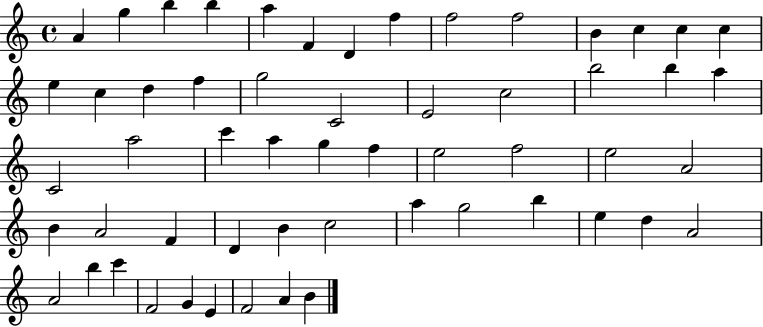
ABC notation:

X:1
T:
M:C
L:1/8
K:C
A2 g2 b2 b2 | a2 F2 D2 f2 | f4 f4 | B2 c2 c2 c2 |
e2 c2 d2 f2 | g4 C4 | E4 c4 | b4 b2 a2 |
C4 a4 | c'2 a2 g2 f2 | e4 f4 | e4 A4 |
B2 A4 F2 | D2 B2 c4 | a2 g4 b2 | e2 d2 A4 |
A4 b2 c'2 | F4 G2 E2 | F4 A2 B2 |]